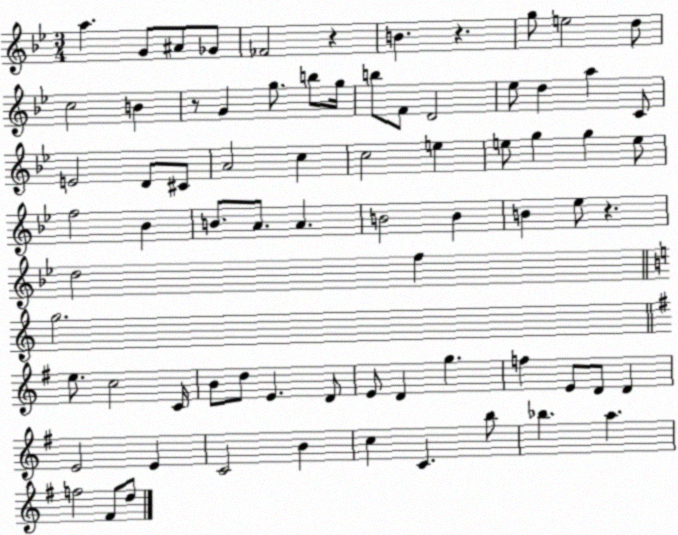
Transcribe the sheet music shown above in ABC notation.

X:1
T:
M:3/4
L:1/8
K:Bb
a3 G ^A _G | _F4 z2 | =B3 z3 | g =e4 d |
c4 =B2 | z G2 g3/2 =b g/2 | =b F D4 | e d2 a2 C |
=E4 D ^C | A4 c2 | c4 =e2 | =e g2 g2 =e |
f4 B2 | =B3/2 A3/2 A3 | =B4 =B2 | =B2 e z3 |
d4 f2 ||
K:Am
g6 ||
K:G
e3/2 c4 C/2 | B d E3 D | E D2 g3 | =f2 E D D2 |
E4 E2 | C4 B2 | c2 C3 b | _b3 a3 |
=f4 ^F d |]